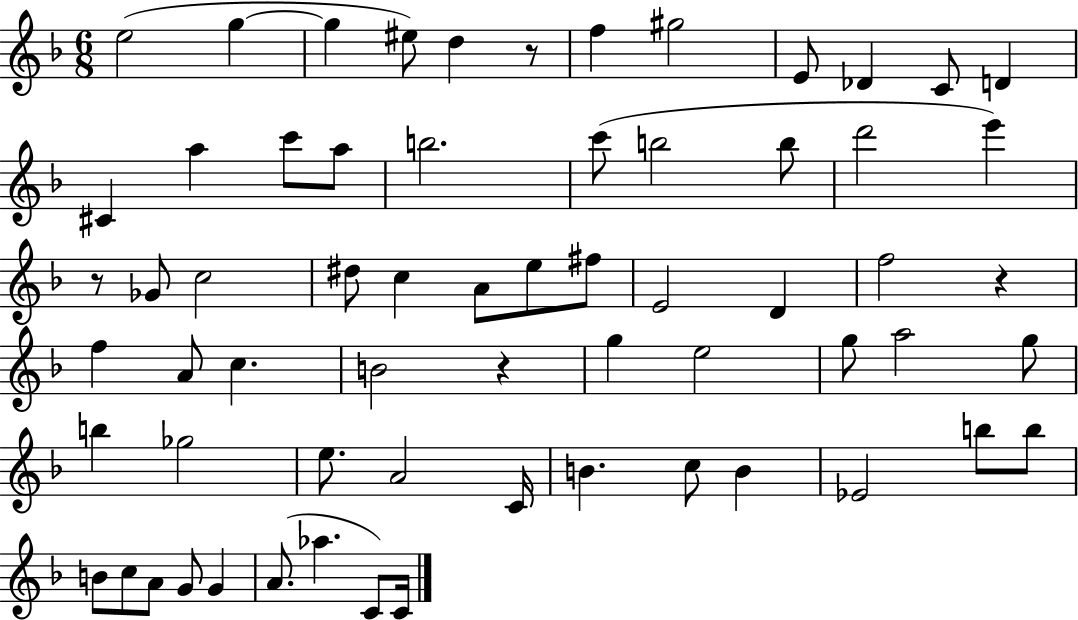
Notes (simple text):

E5/h G5/q G5/q E#5/e D5/q R/e F5/q G#5/h E4/e Db4/q C4/e D4/q C#4/q A5/q C6/e A5/e B5/h. C6/e B5/h B5/e D6/h E6/q R/e Gb4/e C5/h D#5/e C5/q A4/e E5/e F#5/e E4/h D4/q F5/h R/q F5/q A4/e C5/q. B4/h R/q G5/q E5/h G5/e A5/h G5/e B5/q Gb5/h E5/e. A4/h C4/s B4/q. C5/e B4/q Eb4/h B5/e B5/e B4/e C5/e A4/e G4/e G4/q A4/e. Ab5/q. C4/e C4/s